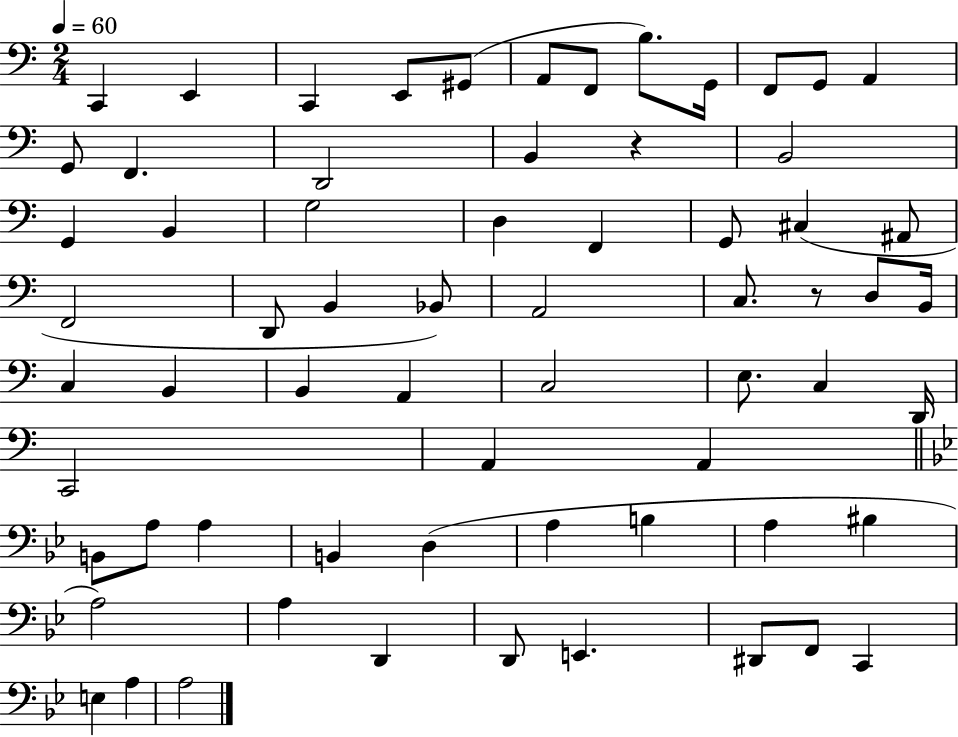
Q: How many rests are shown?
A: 2